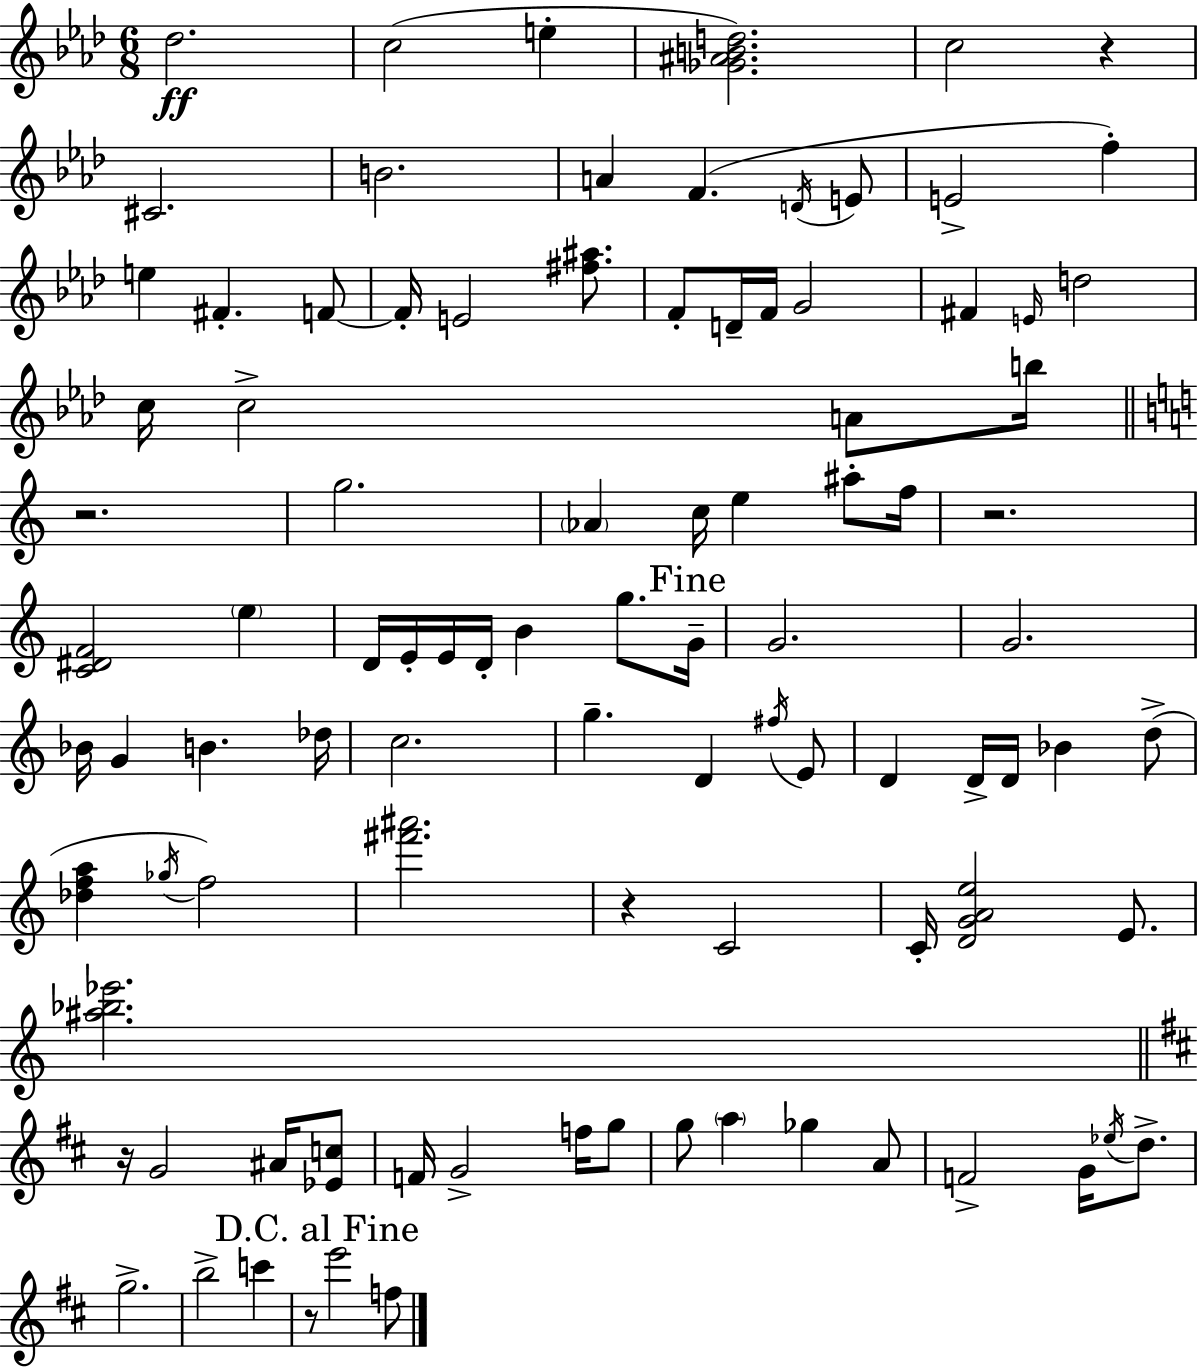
{
  \clef treble
  \numericTimeSignature
  \time 6/8
  \key aes \major
  des''2.\ff | c''2( e''4-. | <ges' ais' b' d''>2.) | c''2 r4 | \break cis'2. | b'2. | a'4 f'4.( \acciaccatura { d'16 } e'8 | e'2-> f''4-.) | \break e''4 fis'4.-. f'8~ | f'16-. e'2 <fis'' ais''>8. | f'8-. d'16-- f'16 g'2 | fis'4 \grace { e'16 } d''2 | \break c''16 c''2-> a'8 b''16 | \bar "||" \break \key c \major r2. | g''2. | \parenthesize aes'4 c''16 e''4 ais''8-. f''16 | r2. | \break <c' dis' f'>2 \parenthesize e''4 | d'16 e'16-. e'16 d'16-. b'4 g''8. g'16-- | \once \override Score.RehearsalMark.break-visibility = #begin-of-line-invisible \once \override Score.RehearsalMark.self-alignment-X = #RIGHT \mark "Fine" g'2. | g'2. | \break bes'16 g'4 b'4. des''16 | c''2. | g''4.-- d'4 \acciaccatura { fis''16 } e'8 | d'4 d'16-> d'16 bes'4 d''8->( | \break <des'' f'' a''>4 \acciaccatura { ges''16 }) f''2 | <fis''' ais'''>2. | r4 c'2 | c'16-. <d' g' a' e''>2 e'8. | \break <ais'' bes'' ees'''>2. | \bar "||" \break \key b \minor r16 g'2 ais'16 <ees' c''>8 | f'16 g'2-> f''16 g''8 | g''8 \parenthesize a''4 ges''4 a'8 | f'2-> g'16 \acciaccatura { ees''16 } d''8.-> | \break g''2.-> | b''2-> c'''4 | r8 e'''2 f''8 | \once \override Score.RehearsalMark.break-visibility = #begin-of-line-invisible \once \override Score.RehearsalMark.self-alignment-X = #RIGHT \mark "D.C. al Fine" \bar "|."
}